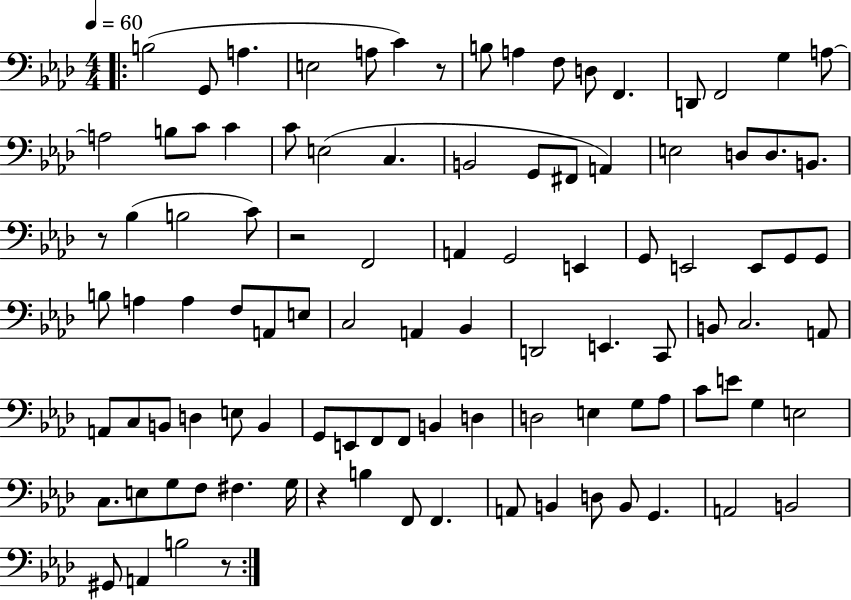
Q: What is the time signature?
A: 4/4